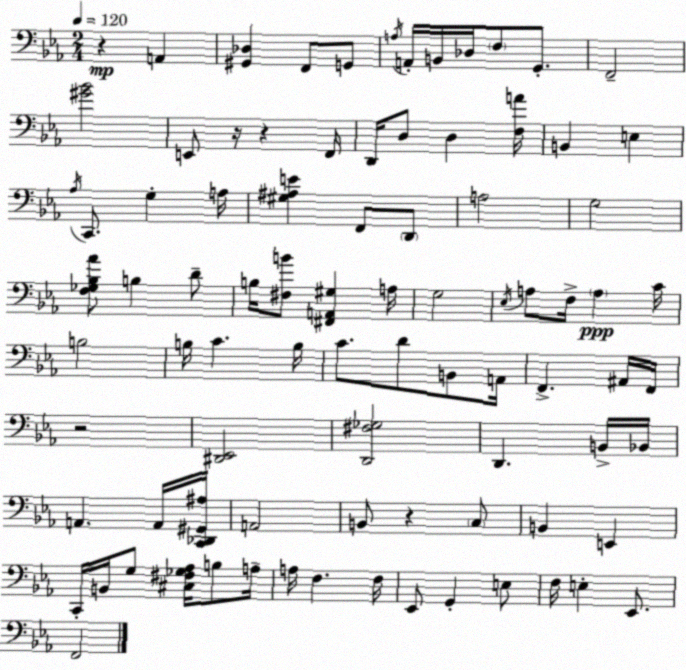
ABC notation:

X:1
T:
M:2/4
L:1/8
Q:1/4=120
K:Cm clef=bass
!mp!z2 =A,,2 | [^G,,_D,]2 F,, =G,, | {/=A,/2} .=A,,/2 =B,,/2 _D,/2 F, .G,,3/2 | !tenuto!F,,4 |
[^GB]4 | =E,, z/2 z2 F,,/2 | D,,/2 D, D,2 [F,=A]/2 | =B,,2 =E,2 |
{/A,/2} C,,3/2 .G,2 =A,/2 | [^G,^A,=E]2 F,, D,, | =A,4 | G,4 |
[F,_G,B,A] =B,2 !tenuto!D | =B,/2 [^F,=B] [^F,,=A,,^G,]2 =A,/2 | G,4 | {/E,/2} =A, !accent!F,/2 !ppp!=A,2 C/2 |
=B,4 | =B,/2 C3 =B,/2 | C3/2 D =B,, =A,,/2 | !accent!F,,3 ^A,,/2 F,,/2 |
z4 | [^D,,E,,]4 | [D,,^F,_G,]4 | D,,3 !accent!=B,,/2 _B,,/2 |
=A,,3 =A,,/2 [C,,_D,,^G,,^A,]/2 | =A,,4 | =B,, z2 C, | =B,,2 =E,,2 |
.C,,/2 =B,,/2 G, [^C,^F,_G,A,]/2 =B, !tenuto!=A,/2 | =A,/2 F,3 F,/2 | E,, .G,,2 =E, | F,/2 .=E,2 _E,,3/2 |
F,,4 |]